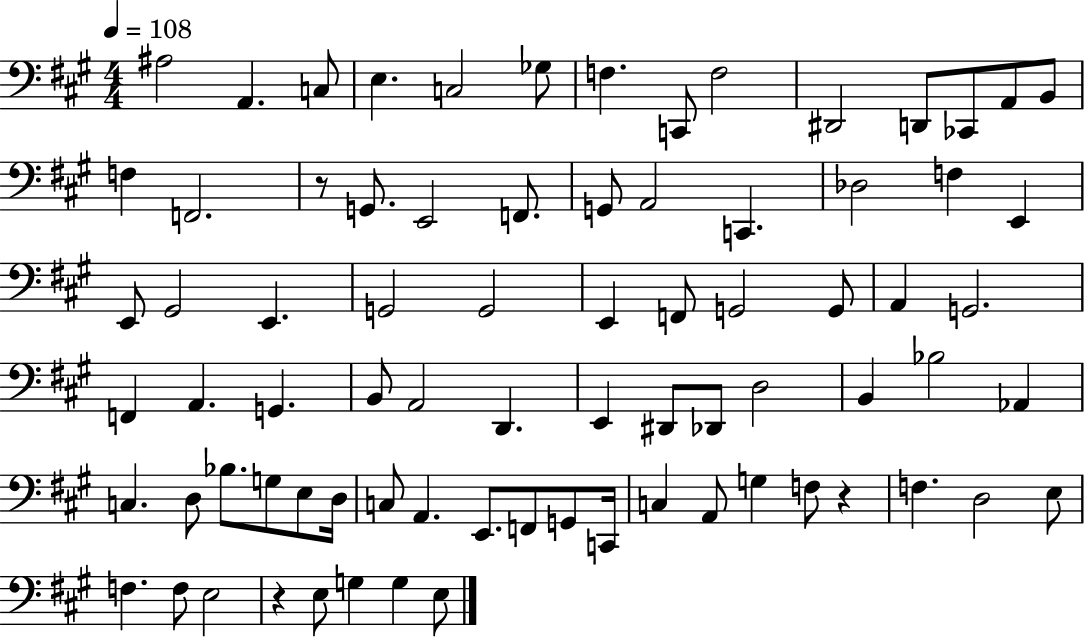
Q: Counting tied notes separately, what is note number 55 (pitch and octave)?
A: D3